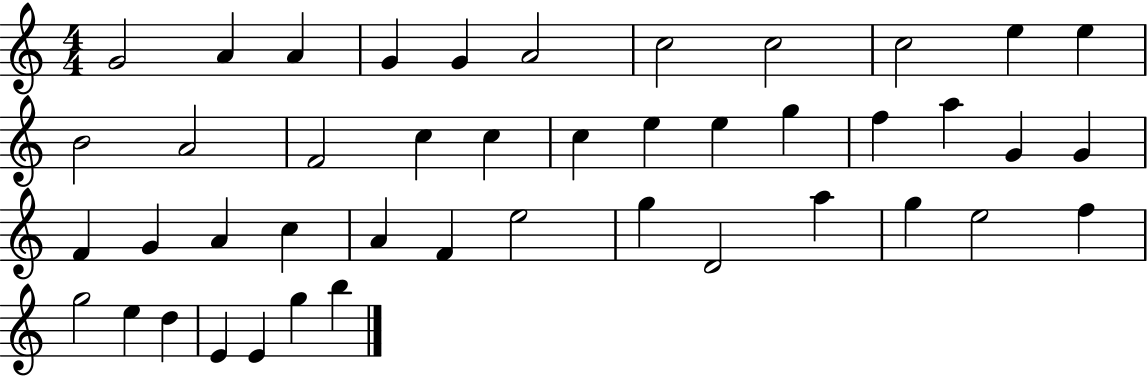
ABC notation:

X:1
T:
M:4/4
L:1/8
K:C
G4 A2 A2 | G2 G2 A4 | c4 c4 | c4 e2 e2 |
B4 A4 | F4 c2 c2 | c2 e2 e2 g2 | f2 a2 G2 G2 |
F2 G2 A2 c2 | A2 F2 e4 | g2 D4 a2 | g2 e4 f2 |
g4 e2 d2 | E2 E2 g2 b2 |]